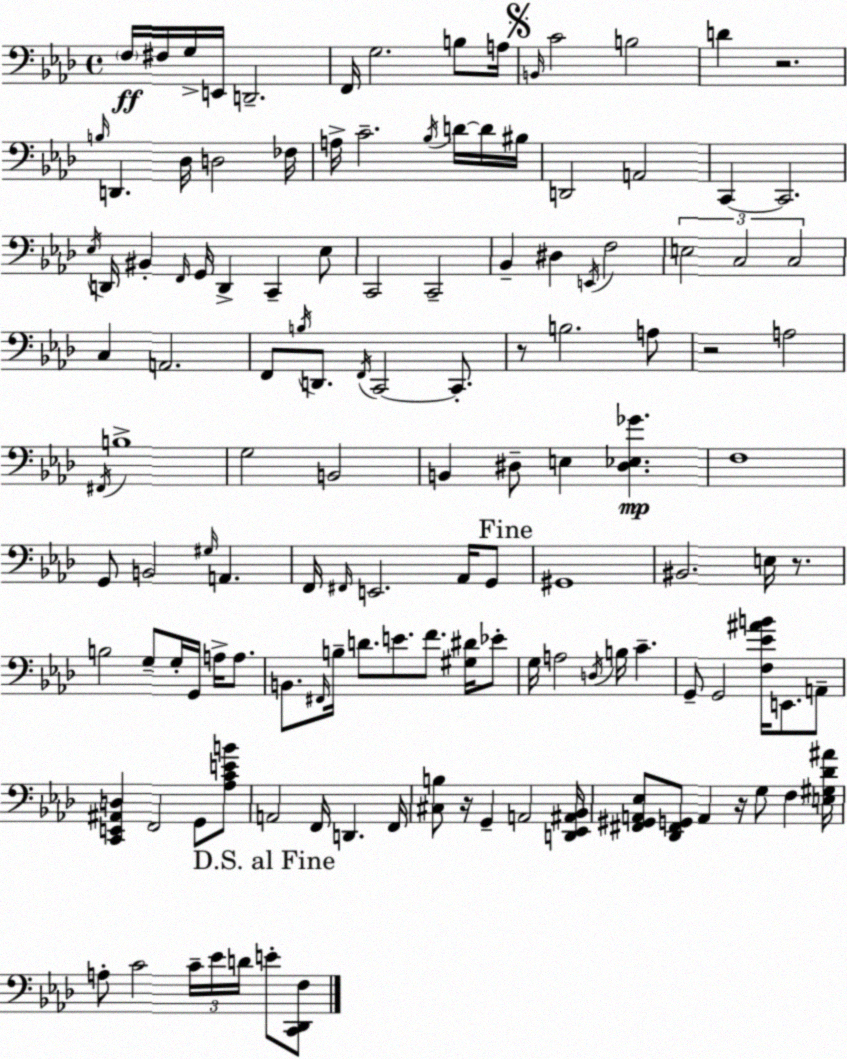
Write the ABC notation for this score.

X:1
T:
M:C
L:1/8
K:Ab clef=bass
!ff!F,/2 ^F,/2 !accent!G,/2 =E,,/2 !tenuto!=D,,6 | F,,/2 G,6 =B, =A,/2 !segno!| {=B,,/2} C4 =B,4 | =D2 z6 |
{=B,/2} =D,,3 _D,/2 =D,4 _F,/2 | !accent!=A,/2 !tenuto!C6 {/B,/2} =D/2- =D/2 ^B,/2 | =D,,4 =A,,4 | C,,2- C,,6 |
{/E,/2} =D,,/2 .^B,,2 {F,,/2} G,,/2 !accent!=D,,2 !tenuto!C,,2 E, | C,,4 !tenuto!C,,4 | !tenuto!B,,2 ^D,2 {/=E,,/2} F,4 | (3=E,4 C,4 C,4 |
C,2 =A,,6 | F,, {/=B,/2} =D,,3/2 {/F,,/2} C,,4- .C,,3/2 | z =B,6 =A, | z4 =A,4 |
{/^F,,/2} !accent!=B,8 | G,4 =B,,4 | =B,,2 !tenuto!^D, =E,2 !mp![^D,_E,_G]3 | F,8 |
G,, =B,,4 {^G,/2} =A,,3 | F,,/2 {^F,,/2} =E,,6 A,,/2 G,, "^Fine"| ^G,,8 | ^B,,6 =E,/2 z3/2 |
=B,4 !tenuto!G, .G,/2 G,,/2 !accent!=A,/2 =A,3/2 | =B,,3/2 {^F,,/2} !tenuto!=B,/2 =D3/2 =E3/2 =F3/2 [^G,^D]/2 ._E | G,/2 =A,4 {/=D,/2} =B,/2 !tenuto!C3 | !tenuto!G,, G,,4 [F,E^A=B]/2 =E,,3/2 !tenuto!=A,, |
[C,,=E,,^A,,=D,]2 F,,4 G,, [_A,C=E=B] | =A,,4 F,,/2 =D,,3 F,,/2 | [^C,=B,] z/2 !tenuto!G,,2 =A,,4 [=D,,E,,^A,,_B,,]/2 | [^F,,^G,,=A,,E,] [D,,^F,,=G,,] =A,,2 z/2 =G, =F,2 [=E,^G,D^A]/2 |
.=A, C4 (3!tenuto!C/2 E/2 =D/2 .=E [C,,_D,,F,] "^D.S. al Fine"|]